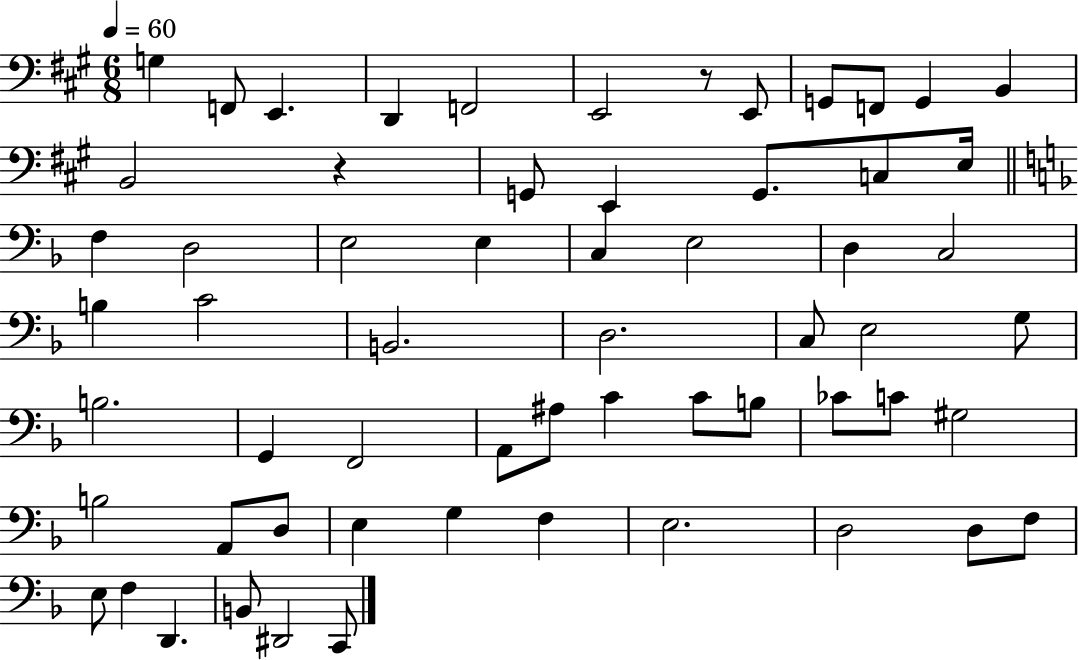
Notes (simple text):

G3/q F2/e E2/q. D2/q F2/h E2/h R/e E2/e G2/e F2/e G2/q B2/q B2/h R/q G2/e E2/q G2/e. C3/e E3/s F3/q D3/h E3/h E3/q C3/q E3/h D3/q C3/h B3/q C4/h B2/h. D3/h. C3/e E3/h G3/e B3/h. G2/q F2/h A2/e A#3/e C4/q C4/e B3/e Cb4/e C4/e G#3/h B3/h A2/e D3/e E3/q G3/q F3/q E3/h. D3/h D3/e F3/e E3/e F3/q D2/q. B2/e D#2/h C2/e